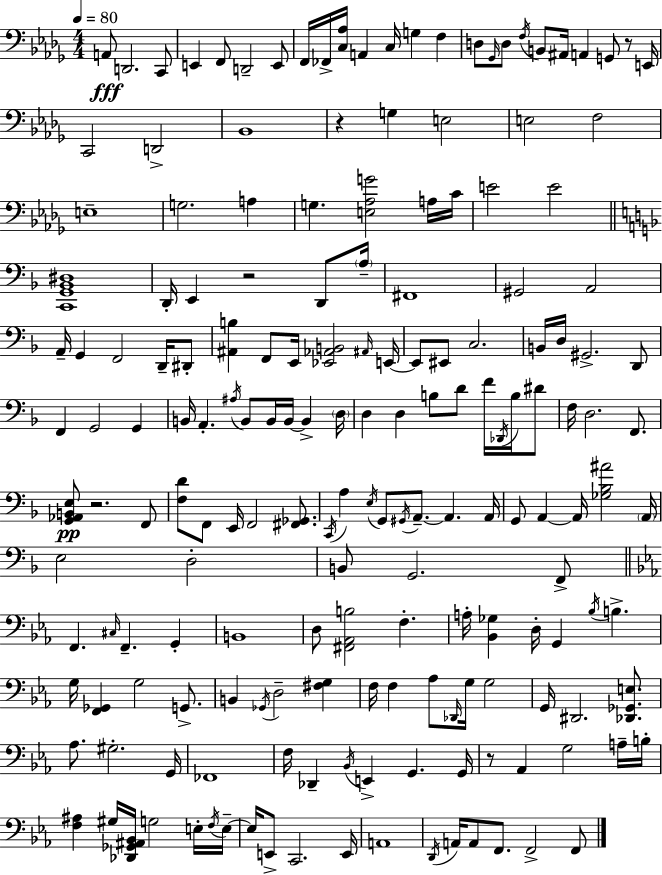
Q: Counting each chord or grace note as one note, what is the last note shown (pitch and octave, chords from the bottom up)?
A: F2